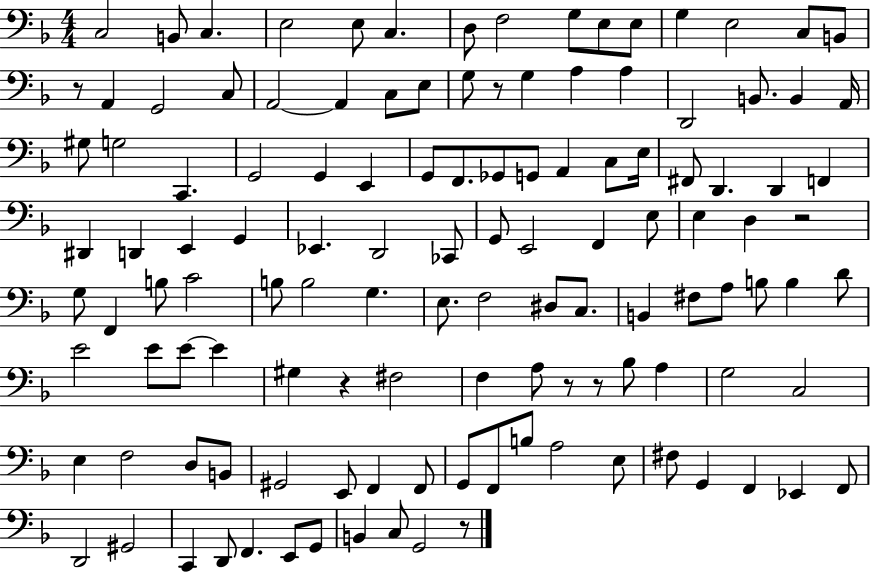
{
  \clef bass
  \numericTimeSignature
  \time 4/4
  \key f \major
  c2 b,8 c4. | e2 e8 c4. | d8 f2 g8 e8 e8 | g4 e2 c8 b,8 | \break r8 a,4 g,2 c8 | a,2~ a,4 c8 e8 | g8 r8 g4 a4 a4 | d,2 b,8. b,4 a,16 | \break gis8 g2 c,4. | g,2 g,4 e,4 | g,8 f,8. ges,8 g,8 a,4 c8 e16 | fis,8 d,4. d,4 f,4 | \break dis,4 d,4 e,4 g,4 | ees,4. d,2 ces,8 | g,8 e,2 f,4 e8 | e4 d4 r2 | \break g8 f,4 b8 c'2 | b8 b2 g4. | e8. f2 dis8 c8. | b,4 fis8 a8 b8 b4 d'8 | \break e'2 e'8 e'8~ e'4 | gis4 r4 fis2 | f4 a8 r8 r8 bes8 a4 | g2 c2 | \break e4 f2 d8 b,8 | gis,2 e,8 f,4 f,8 | g,8 f,8 b8 a2 e8 | fis8 g,4 f,4 ees,4 f,8 | \break d,2 gis,2 | c,4 d,8 f,4. e,8 g,8 | b,4 c8 g,2 r8 | \bar "|."
}